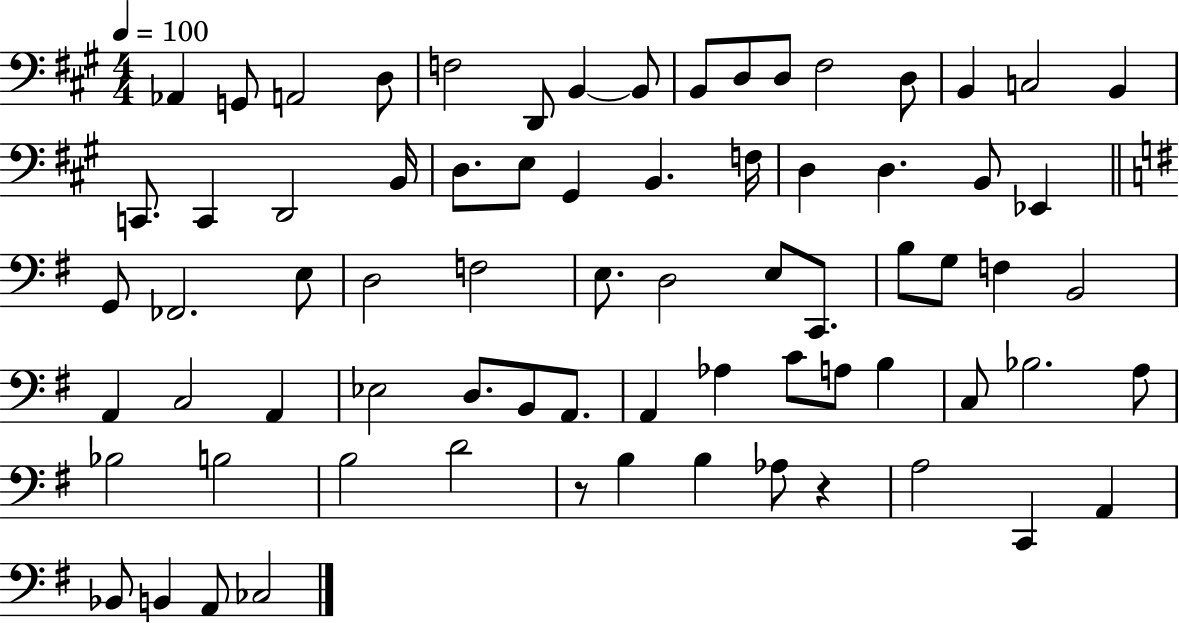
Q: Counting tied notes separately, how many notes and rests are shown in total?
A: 73